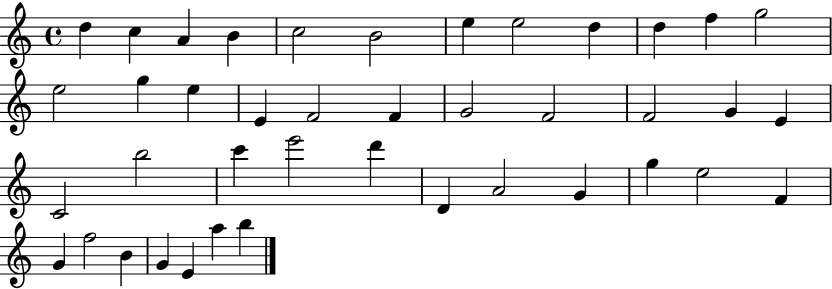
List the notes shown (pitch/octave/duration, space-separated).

D5/q C5/q A4/q B4/q C5/h B4/h E5/q E5/h D5/q D5/q F5/q G5/h E5/h G5/q E5/q E4/q F4/h F4/q G4/h F4/h F4/h G4/q E4/q C4/h B5/h C6/q E6/h D6/q D4/q A4/h G4/q G5/q E5/h F4/q G4/q F5/h B4/q G4/q E4/q A5/q B5/q